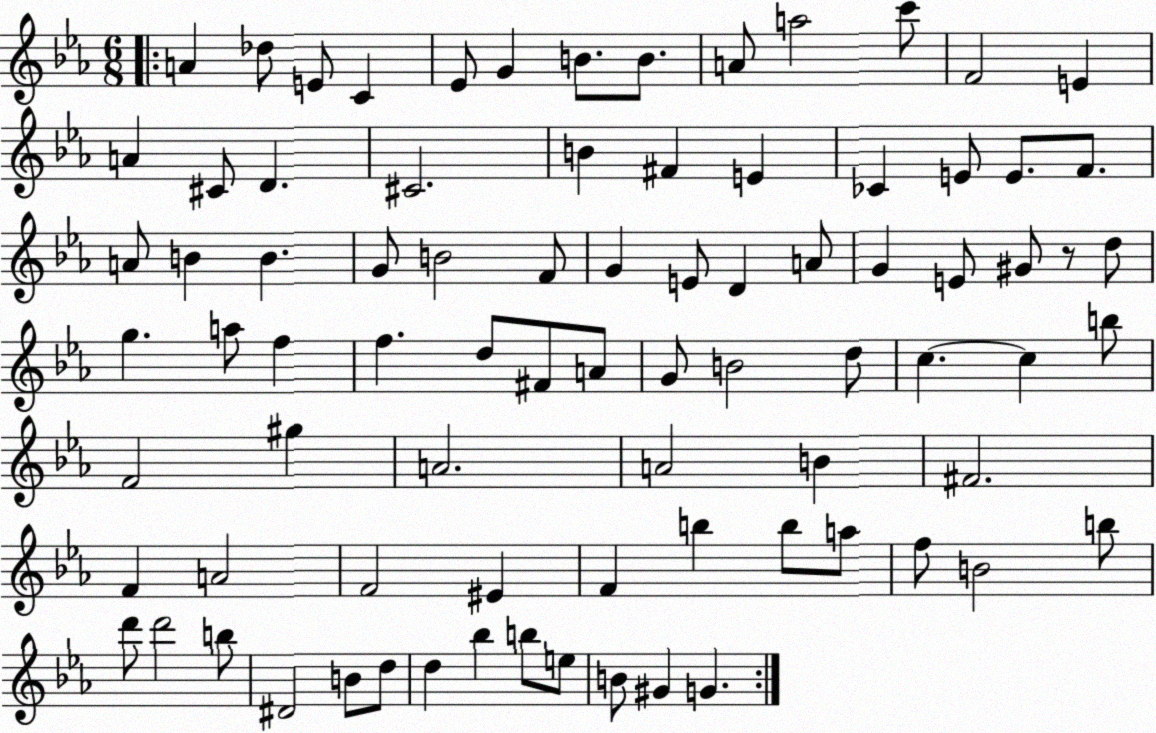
X:1
T:
M:6/8
L:1/8
K:Eb
|: =A2 _d =E C2 | E G2 =B3/2 =B3/2 | =A =a4 c' | F4 =E2 |
=A2 ^C D3 | ^C6 | =B2 ^F2 =E2 | _C2 =E =E3/2 F3/2 |
=A =B2 =B3 | G =B4 F | G2 =E D2 =A | G2 =E ^G z d |
g3 =a f2 | f3 d ^F =A | G =B4 d | c3- c2 =b |
F4 ^g2 | =A6 | =A4 =B2 | ^F6 |
F2 =A4 | F4 ^E2 | F2 =b2 =b =a | f =B4 =b |
d' d'4 =b | ^D4 =B =d | d2 b2 =b =e | =B ^G2 =G3 :|